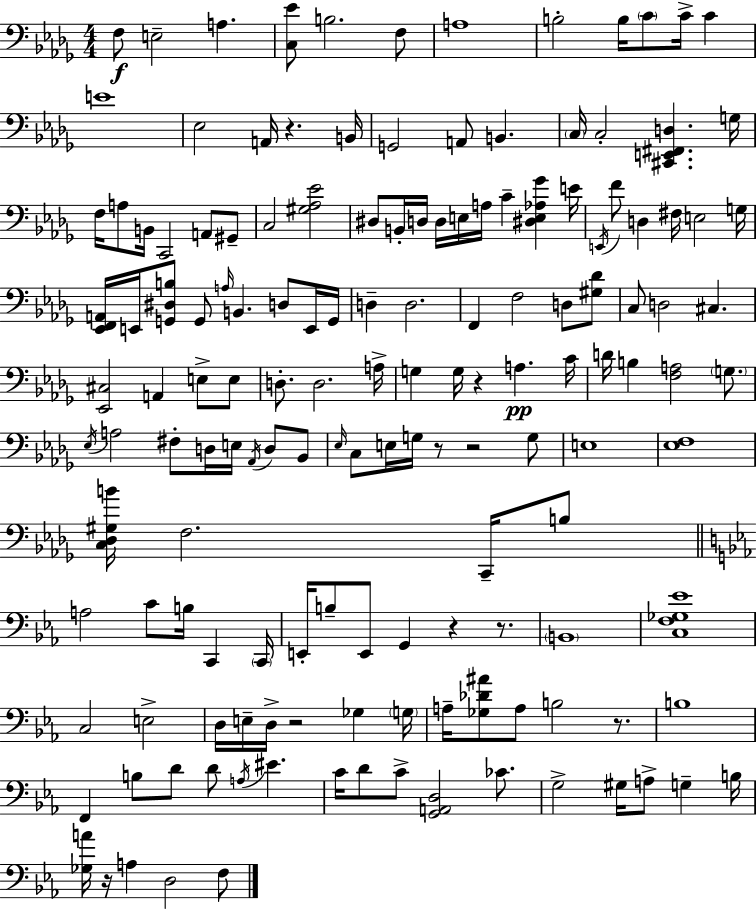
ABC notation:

X:1
T:
M:4/4
L:1/8
K:Bbm clef=bass
!f!F, !tenuto!=E,4 =A,3 | [C,E] =B,6 F, | =A,8 | .=B,4 =B,/2 C !accent!C/2 C2 |
=E8 | E,4 =A,,/2 z3 =B,,/2 | =G,,4 =A,, =B,,3 | C,/2 .C,4 [^C,,=E,,^F,,=D,]3 =G,/2 |
F,/2 =A, =B,,/2 C,,4 =A,, !tenuto!^G,, | C,4 [^G,A,E]4 | ^D, .=B,,/2 =D,/2 =D,/2 =E,/2 =A,/2 !tenuto!C2 [^D,=E,_A,G]2 =E/2 | {/=E,,/2} F =D,2 ^F,/2 =E,4 =G,/2 |
[E,,F,,=A,,]/2 =E,,/2 [=G,,^D,=B,] =G,, {=A,/2} =B,,3 =D, =E,,/2 =G,,/2 | !tenuto!=D,2 =D,6 | F,,2 F,4 =D, [^G,_D] | C, =D,4 ^C,3 |
[E,,^C,]4 =A,,2 !accent!=E, =E, | .=D,3/2 =D,6 !accent!=A,/2 | =G,2 =G,/2 z2 !pp!=A,3 C/2 | =D/2 =B,2 [F,=A,]4 =G,3/2 |
{/E,/2} =A,4 .^F, =D,/2 =E,/2 {/_A,,/2} =D, B,, | {E,/2} C, =E,/2 =G,/2 z z4 =G, | =E,8 | [E,F,]8 |
[C,D,^G,=B]/2 F,6 !tenuto!C,,/2 =B, ||
K:Eb clef=bass
=A,4 C =B,/2 C,,2 C,,/2 | .=E,,/2 !tenuto!=B, =E,, G,,2 z2 z3/2 | =B,,8 | [C,F,_G,E]8 |
C,4 !accent!=E,4 | D,/2 !tenuto!=E,/2 !accent!D,/2 z4 _G,2 =G,/2 | !tenuto!=A,/2 [_G,_D^A] =A, =B,4 z3/2 | =B,8 |
F,,2 =B, D D {/=A,/2} ^E3 | C/2 D !accent!C [G,,=A,,D,]4 _C3/2 | !accent!G,4 ^G,/2 !accent!=A, !tenuto!=G,2 =B,/2 | [_G,=A]/2 z/2 =A,2 D,4 F, |]